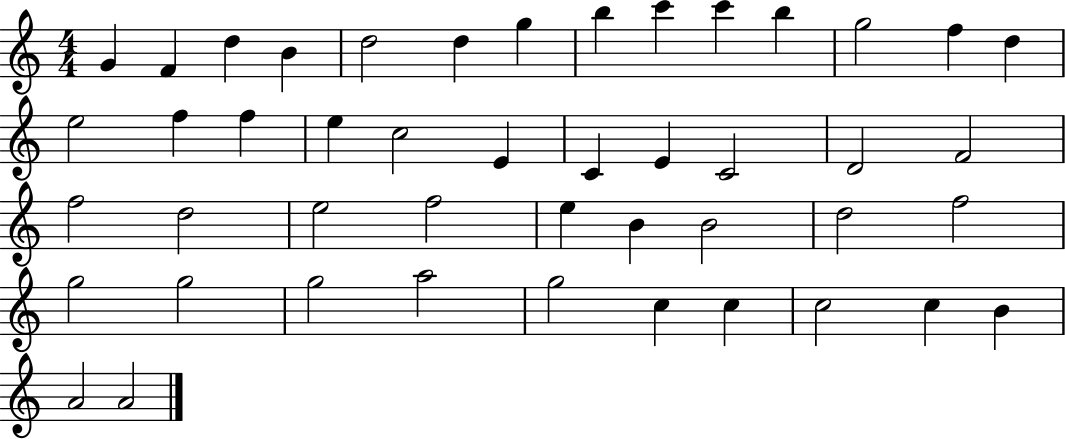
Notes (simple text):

G4/q F4/q D5/q B4/q D5/h D5/q G5/q B5/q C6/q C6/q B5/q G5/h F5/q D5/q E5/h F5/q F5/q E5/q C5/h E4/q C4/q E4/q C4/h D4/h F4/h F5/h D5/h E5/h F5/h E5/q B4/q B4/h D5/h F5/h G5/h G5/h G5/h A5/h G5/h C5/q C5/q C5/h C5/q B4/q A4/h A4/h